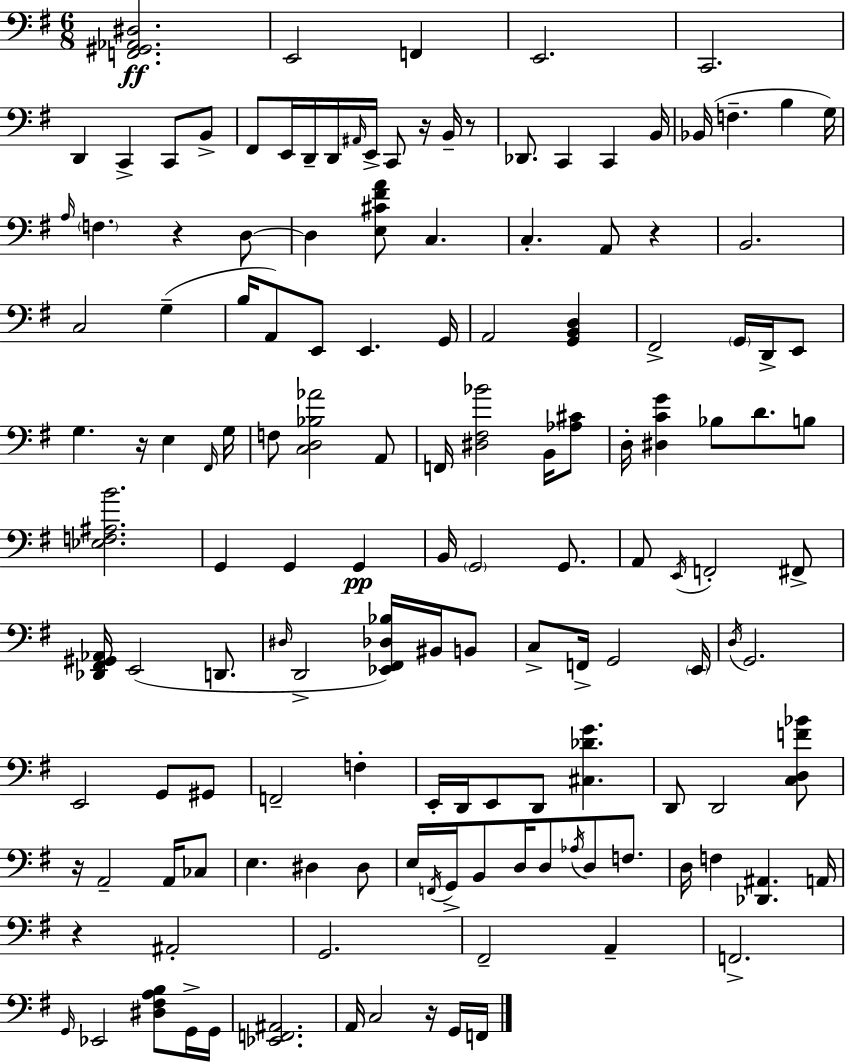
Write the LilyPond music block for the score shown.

{
  \clef bass
  \numericTimeSignature
  \time 6/8
  \key e \minor
  <f, gis, aes, dis>2.\ff | e,2 f,4 | e,2. | c,2. | \break d,4 c,4-> c,8 b,8-> | fis,8 e,16 d,16-- d,16 \grace { ais,16 } e,16-> c,8 r16 b,16-- r8 | des,8. c,4 c,4 b,16 | bes,16( f4.-- b4 g16) | \break \grace { a16 } \parenthesize f4. r4 d8~ | d4 <e cis' fis' a'>8 c4. | c4.-. a,8 r4 | b,2. | \break c2 g4--( | b16 a,8) e,8 e,4. g,16 | a,2 <g, b, d>4 | fis,2-> \parenthesize g,16 d,16-> e,8 | \break g4. r16 e4 \grace { fis,16 } g16 | f8 <c d bes aes'>2 a,8 | f,16 <dis fis bes'>2 b,16 <aes cis'>8 | d16-. <dis c' g'>4 bes8 d'8. b8 | \break <ees f ais b'>2. | g,4 g,4 g,4\pp | b,16 \parenthesize g,2 g,8. | a,8 \acciaccatura { e,16 } f,2-. fis,8-> | \break <des, fis, gis, aes,>16 e,2( d,8. | \grace { dis16 } d,2-> <ees, fis, des bes>16) bis,16 b,8 | c8-> f,16-> g,2 \parenthesize e,16 | \acciaccatura { d16 } g,2. | \break e,2 g,8 gis,8 | f,2-- f4-. | e,16-. d,16 e,8 d,8 <cis des' g'>4. | d,8 d,2 <c d f' bes'>8 | \break r16 a,2-- a,16 ces8 | e4. dis4 dis8 | e16 \acciaccatura { f,16 } g,16-> b,8 d16 d8 \acciaccatura { aes16 } d8 f8. | d16 f4 <des, ais,>4. a,16 | \break r4 ais,2-. | g,2. | fis,2-- a,4-- | f,2.-> | \break \grace { g,16 } ees,2 <dis fis a b>8 g,16-> g,16 | <ees, f, ais,>2. | a,16 c2 r16 g,16 f,16 | \bar "|."
}